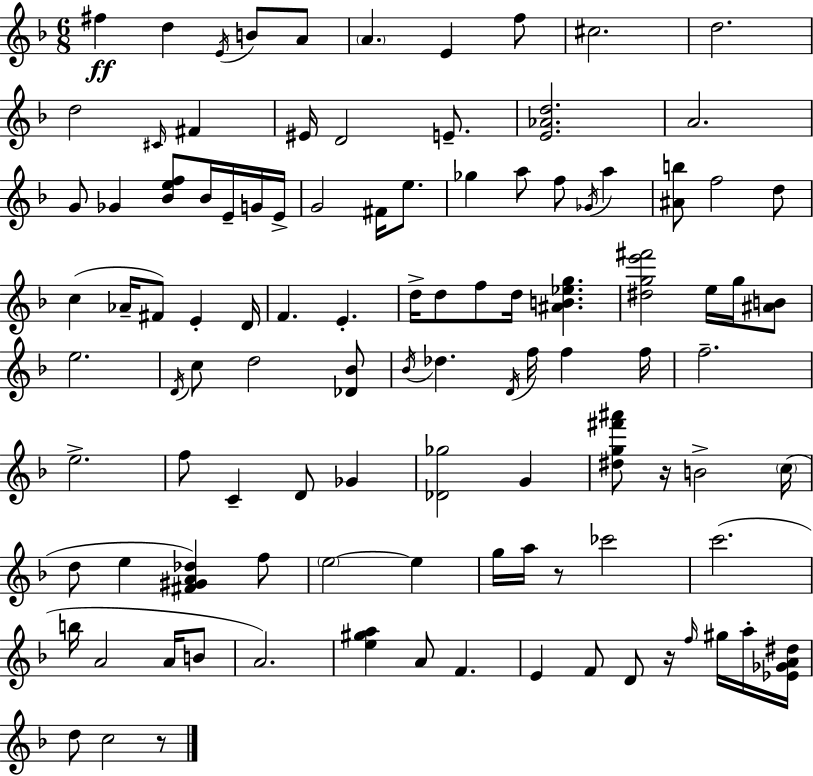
{
  \clef treble
  \numericTimeSignature
  \time 6/8
  \key f \major
  fis''4\ff d''4 \acciaccatura { e'16 } b'8 a'8 | \parenthesize a'4. e'4 f''8 | cis''2. | d''2. | \break d''2 \grace { cis'16 } fis'4 | eis'16 d'2 e'8.-- | <e' aes' d''>2. | a'2. | \break g'8 ges'4 <bes' e'' f''>8 bes'16 e'16-- g'16 e'16-> | g'2 fis'16 e''8. | ges''4 a''8 f''8 \acciaccatura { ges'16 } a''4 | <ais' b''>8 f''2 d''8 | \break c''4( aes'16-- fis'8) e'4-. d'16 | f'4. e'4.-. | d''16-> d''8 f''8 d''16 <ais' b' ees'' g''>4. | <dis'' g'' e''' fis'''>2 e''16 g''16 <ais' b'>8 | \break e''2. | \acciaccatura { d'16 } c''8 d''2 <des' bes'>8 | \acciaccatura { bes'16 } des''4. \acciaccatura { d'16 } f''16 f''4 f''16 | f''2.-- | \break e''2.-> | f''8 c'4-- d'8 ges'4 | <des' ges''>2 g'4 | <dis'' g'' fis''' ais'''>8 r16 b'2-> \parenthesize c''16( | \break d''8 e''4 <fis' gis' a' des''>4) f''8 | \parenthesize e''2~ e''4 | g''16 a''16 r8 ces'''2 | c'''2.( | \break b''16 a'2 a'16 b'8 | a'2.) | <e'' gis'' a''>4 a'8 f'4. | e'4 f'8 d'8 r16 \grace { f''16 } gis''16 a''16-. <ees' ges' a' dis''>16 | \break d''8 c''2 r8 | \bar "|."
}